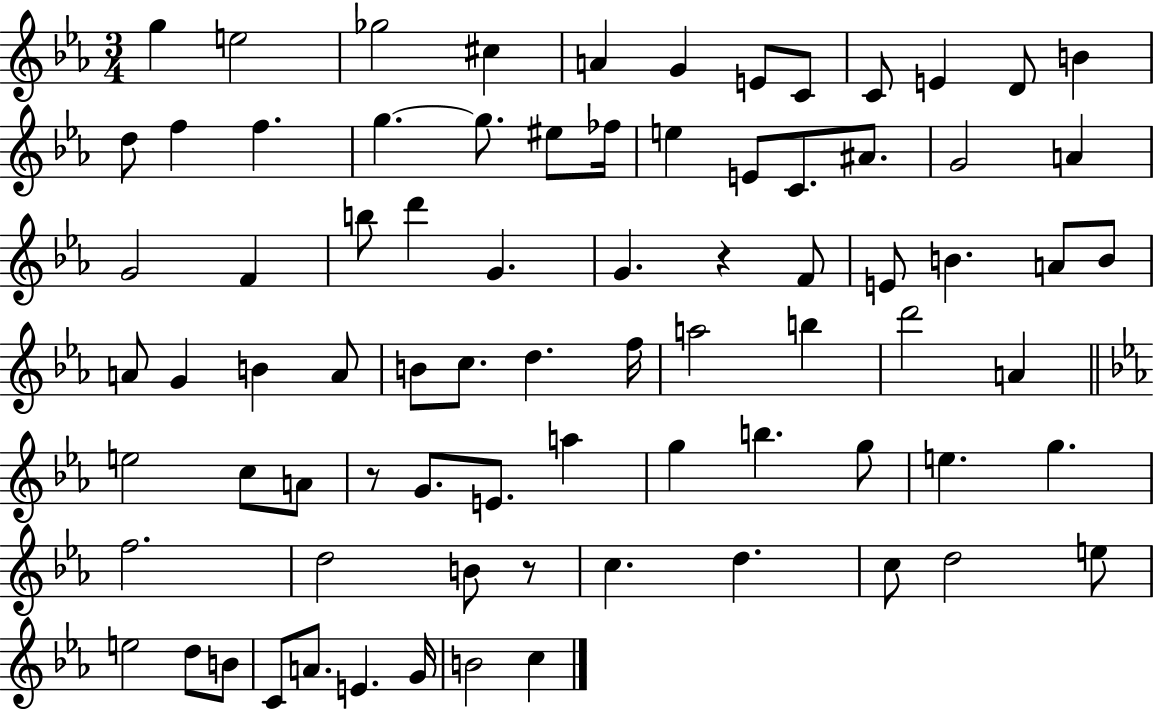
{
  \clef treble
  \numericTimeSignature
  \time 3/4
  \key ees \major
  g''4 e''2 | ges''2 cis''4 | a'4 g'4 e'8 c'8 | c'8 e'4 d'8 b'4 | \break d''8 f''4 f''4. | g''4.~ g''8. eis''8 fes''16 | e''4 e'8 c'8. ais'8. | g'2 a'4 | \break g'2 f'4 | b''8 d'''4 g'4. | g'4. r4 f'8 | e'8 b'4. a'8 b'8 | \break a'8 g'4 b'4 a'8 | b'8 c''8. d''4. f''16 | a''2 b''4 | d'''2 a'4 | \break \bar "||" \break \key ees \major e''2 c''8 a'8 | r8 g'8. e'8. a''4 | g''4 b''4. g''8 | e''4. g''4. | \break f''2. | d''2 b'8 r8 | c''4. d''4. | c''8 d''2 e''8 | \break e''2 d''8 b'8 | c'8 a'8. e'4. g'16 | b'2 c''4 | \bar "|."
}